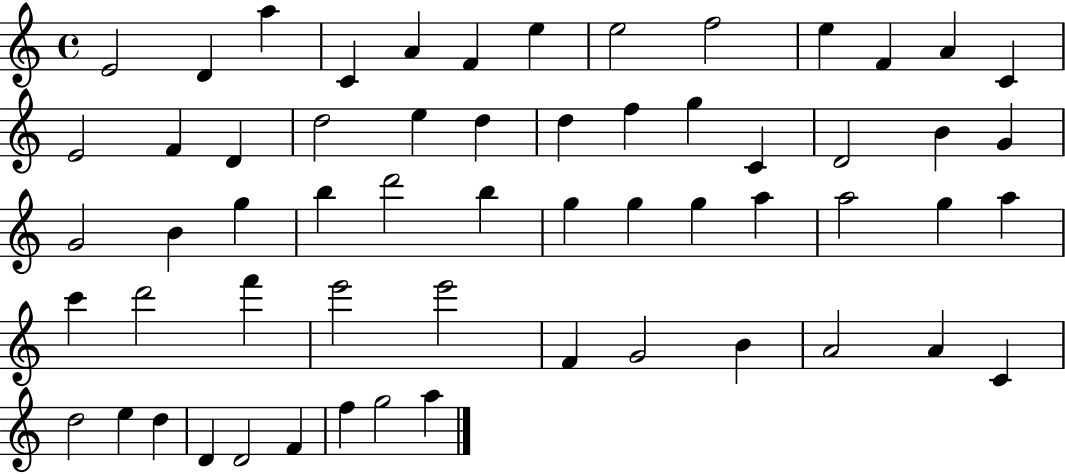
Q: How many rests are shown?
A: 0